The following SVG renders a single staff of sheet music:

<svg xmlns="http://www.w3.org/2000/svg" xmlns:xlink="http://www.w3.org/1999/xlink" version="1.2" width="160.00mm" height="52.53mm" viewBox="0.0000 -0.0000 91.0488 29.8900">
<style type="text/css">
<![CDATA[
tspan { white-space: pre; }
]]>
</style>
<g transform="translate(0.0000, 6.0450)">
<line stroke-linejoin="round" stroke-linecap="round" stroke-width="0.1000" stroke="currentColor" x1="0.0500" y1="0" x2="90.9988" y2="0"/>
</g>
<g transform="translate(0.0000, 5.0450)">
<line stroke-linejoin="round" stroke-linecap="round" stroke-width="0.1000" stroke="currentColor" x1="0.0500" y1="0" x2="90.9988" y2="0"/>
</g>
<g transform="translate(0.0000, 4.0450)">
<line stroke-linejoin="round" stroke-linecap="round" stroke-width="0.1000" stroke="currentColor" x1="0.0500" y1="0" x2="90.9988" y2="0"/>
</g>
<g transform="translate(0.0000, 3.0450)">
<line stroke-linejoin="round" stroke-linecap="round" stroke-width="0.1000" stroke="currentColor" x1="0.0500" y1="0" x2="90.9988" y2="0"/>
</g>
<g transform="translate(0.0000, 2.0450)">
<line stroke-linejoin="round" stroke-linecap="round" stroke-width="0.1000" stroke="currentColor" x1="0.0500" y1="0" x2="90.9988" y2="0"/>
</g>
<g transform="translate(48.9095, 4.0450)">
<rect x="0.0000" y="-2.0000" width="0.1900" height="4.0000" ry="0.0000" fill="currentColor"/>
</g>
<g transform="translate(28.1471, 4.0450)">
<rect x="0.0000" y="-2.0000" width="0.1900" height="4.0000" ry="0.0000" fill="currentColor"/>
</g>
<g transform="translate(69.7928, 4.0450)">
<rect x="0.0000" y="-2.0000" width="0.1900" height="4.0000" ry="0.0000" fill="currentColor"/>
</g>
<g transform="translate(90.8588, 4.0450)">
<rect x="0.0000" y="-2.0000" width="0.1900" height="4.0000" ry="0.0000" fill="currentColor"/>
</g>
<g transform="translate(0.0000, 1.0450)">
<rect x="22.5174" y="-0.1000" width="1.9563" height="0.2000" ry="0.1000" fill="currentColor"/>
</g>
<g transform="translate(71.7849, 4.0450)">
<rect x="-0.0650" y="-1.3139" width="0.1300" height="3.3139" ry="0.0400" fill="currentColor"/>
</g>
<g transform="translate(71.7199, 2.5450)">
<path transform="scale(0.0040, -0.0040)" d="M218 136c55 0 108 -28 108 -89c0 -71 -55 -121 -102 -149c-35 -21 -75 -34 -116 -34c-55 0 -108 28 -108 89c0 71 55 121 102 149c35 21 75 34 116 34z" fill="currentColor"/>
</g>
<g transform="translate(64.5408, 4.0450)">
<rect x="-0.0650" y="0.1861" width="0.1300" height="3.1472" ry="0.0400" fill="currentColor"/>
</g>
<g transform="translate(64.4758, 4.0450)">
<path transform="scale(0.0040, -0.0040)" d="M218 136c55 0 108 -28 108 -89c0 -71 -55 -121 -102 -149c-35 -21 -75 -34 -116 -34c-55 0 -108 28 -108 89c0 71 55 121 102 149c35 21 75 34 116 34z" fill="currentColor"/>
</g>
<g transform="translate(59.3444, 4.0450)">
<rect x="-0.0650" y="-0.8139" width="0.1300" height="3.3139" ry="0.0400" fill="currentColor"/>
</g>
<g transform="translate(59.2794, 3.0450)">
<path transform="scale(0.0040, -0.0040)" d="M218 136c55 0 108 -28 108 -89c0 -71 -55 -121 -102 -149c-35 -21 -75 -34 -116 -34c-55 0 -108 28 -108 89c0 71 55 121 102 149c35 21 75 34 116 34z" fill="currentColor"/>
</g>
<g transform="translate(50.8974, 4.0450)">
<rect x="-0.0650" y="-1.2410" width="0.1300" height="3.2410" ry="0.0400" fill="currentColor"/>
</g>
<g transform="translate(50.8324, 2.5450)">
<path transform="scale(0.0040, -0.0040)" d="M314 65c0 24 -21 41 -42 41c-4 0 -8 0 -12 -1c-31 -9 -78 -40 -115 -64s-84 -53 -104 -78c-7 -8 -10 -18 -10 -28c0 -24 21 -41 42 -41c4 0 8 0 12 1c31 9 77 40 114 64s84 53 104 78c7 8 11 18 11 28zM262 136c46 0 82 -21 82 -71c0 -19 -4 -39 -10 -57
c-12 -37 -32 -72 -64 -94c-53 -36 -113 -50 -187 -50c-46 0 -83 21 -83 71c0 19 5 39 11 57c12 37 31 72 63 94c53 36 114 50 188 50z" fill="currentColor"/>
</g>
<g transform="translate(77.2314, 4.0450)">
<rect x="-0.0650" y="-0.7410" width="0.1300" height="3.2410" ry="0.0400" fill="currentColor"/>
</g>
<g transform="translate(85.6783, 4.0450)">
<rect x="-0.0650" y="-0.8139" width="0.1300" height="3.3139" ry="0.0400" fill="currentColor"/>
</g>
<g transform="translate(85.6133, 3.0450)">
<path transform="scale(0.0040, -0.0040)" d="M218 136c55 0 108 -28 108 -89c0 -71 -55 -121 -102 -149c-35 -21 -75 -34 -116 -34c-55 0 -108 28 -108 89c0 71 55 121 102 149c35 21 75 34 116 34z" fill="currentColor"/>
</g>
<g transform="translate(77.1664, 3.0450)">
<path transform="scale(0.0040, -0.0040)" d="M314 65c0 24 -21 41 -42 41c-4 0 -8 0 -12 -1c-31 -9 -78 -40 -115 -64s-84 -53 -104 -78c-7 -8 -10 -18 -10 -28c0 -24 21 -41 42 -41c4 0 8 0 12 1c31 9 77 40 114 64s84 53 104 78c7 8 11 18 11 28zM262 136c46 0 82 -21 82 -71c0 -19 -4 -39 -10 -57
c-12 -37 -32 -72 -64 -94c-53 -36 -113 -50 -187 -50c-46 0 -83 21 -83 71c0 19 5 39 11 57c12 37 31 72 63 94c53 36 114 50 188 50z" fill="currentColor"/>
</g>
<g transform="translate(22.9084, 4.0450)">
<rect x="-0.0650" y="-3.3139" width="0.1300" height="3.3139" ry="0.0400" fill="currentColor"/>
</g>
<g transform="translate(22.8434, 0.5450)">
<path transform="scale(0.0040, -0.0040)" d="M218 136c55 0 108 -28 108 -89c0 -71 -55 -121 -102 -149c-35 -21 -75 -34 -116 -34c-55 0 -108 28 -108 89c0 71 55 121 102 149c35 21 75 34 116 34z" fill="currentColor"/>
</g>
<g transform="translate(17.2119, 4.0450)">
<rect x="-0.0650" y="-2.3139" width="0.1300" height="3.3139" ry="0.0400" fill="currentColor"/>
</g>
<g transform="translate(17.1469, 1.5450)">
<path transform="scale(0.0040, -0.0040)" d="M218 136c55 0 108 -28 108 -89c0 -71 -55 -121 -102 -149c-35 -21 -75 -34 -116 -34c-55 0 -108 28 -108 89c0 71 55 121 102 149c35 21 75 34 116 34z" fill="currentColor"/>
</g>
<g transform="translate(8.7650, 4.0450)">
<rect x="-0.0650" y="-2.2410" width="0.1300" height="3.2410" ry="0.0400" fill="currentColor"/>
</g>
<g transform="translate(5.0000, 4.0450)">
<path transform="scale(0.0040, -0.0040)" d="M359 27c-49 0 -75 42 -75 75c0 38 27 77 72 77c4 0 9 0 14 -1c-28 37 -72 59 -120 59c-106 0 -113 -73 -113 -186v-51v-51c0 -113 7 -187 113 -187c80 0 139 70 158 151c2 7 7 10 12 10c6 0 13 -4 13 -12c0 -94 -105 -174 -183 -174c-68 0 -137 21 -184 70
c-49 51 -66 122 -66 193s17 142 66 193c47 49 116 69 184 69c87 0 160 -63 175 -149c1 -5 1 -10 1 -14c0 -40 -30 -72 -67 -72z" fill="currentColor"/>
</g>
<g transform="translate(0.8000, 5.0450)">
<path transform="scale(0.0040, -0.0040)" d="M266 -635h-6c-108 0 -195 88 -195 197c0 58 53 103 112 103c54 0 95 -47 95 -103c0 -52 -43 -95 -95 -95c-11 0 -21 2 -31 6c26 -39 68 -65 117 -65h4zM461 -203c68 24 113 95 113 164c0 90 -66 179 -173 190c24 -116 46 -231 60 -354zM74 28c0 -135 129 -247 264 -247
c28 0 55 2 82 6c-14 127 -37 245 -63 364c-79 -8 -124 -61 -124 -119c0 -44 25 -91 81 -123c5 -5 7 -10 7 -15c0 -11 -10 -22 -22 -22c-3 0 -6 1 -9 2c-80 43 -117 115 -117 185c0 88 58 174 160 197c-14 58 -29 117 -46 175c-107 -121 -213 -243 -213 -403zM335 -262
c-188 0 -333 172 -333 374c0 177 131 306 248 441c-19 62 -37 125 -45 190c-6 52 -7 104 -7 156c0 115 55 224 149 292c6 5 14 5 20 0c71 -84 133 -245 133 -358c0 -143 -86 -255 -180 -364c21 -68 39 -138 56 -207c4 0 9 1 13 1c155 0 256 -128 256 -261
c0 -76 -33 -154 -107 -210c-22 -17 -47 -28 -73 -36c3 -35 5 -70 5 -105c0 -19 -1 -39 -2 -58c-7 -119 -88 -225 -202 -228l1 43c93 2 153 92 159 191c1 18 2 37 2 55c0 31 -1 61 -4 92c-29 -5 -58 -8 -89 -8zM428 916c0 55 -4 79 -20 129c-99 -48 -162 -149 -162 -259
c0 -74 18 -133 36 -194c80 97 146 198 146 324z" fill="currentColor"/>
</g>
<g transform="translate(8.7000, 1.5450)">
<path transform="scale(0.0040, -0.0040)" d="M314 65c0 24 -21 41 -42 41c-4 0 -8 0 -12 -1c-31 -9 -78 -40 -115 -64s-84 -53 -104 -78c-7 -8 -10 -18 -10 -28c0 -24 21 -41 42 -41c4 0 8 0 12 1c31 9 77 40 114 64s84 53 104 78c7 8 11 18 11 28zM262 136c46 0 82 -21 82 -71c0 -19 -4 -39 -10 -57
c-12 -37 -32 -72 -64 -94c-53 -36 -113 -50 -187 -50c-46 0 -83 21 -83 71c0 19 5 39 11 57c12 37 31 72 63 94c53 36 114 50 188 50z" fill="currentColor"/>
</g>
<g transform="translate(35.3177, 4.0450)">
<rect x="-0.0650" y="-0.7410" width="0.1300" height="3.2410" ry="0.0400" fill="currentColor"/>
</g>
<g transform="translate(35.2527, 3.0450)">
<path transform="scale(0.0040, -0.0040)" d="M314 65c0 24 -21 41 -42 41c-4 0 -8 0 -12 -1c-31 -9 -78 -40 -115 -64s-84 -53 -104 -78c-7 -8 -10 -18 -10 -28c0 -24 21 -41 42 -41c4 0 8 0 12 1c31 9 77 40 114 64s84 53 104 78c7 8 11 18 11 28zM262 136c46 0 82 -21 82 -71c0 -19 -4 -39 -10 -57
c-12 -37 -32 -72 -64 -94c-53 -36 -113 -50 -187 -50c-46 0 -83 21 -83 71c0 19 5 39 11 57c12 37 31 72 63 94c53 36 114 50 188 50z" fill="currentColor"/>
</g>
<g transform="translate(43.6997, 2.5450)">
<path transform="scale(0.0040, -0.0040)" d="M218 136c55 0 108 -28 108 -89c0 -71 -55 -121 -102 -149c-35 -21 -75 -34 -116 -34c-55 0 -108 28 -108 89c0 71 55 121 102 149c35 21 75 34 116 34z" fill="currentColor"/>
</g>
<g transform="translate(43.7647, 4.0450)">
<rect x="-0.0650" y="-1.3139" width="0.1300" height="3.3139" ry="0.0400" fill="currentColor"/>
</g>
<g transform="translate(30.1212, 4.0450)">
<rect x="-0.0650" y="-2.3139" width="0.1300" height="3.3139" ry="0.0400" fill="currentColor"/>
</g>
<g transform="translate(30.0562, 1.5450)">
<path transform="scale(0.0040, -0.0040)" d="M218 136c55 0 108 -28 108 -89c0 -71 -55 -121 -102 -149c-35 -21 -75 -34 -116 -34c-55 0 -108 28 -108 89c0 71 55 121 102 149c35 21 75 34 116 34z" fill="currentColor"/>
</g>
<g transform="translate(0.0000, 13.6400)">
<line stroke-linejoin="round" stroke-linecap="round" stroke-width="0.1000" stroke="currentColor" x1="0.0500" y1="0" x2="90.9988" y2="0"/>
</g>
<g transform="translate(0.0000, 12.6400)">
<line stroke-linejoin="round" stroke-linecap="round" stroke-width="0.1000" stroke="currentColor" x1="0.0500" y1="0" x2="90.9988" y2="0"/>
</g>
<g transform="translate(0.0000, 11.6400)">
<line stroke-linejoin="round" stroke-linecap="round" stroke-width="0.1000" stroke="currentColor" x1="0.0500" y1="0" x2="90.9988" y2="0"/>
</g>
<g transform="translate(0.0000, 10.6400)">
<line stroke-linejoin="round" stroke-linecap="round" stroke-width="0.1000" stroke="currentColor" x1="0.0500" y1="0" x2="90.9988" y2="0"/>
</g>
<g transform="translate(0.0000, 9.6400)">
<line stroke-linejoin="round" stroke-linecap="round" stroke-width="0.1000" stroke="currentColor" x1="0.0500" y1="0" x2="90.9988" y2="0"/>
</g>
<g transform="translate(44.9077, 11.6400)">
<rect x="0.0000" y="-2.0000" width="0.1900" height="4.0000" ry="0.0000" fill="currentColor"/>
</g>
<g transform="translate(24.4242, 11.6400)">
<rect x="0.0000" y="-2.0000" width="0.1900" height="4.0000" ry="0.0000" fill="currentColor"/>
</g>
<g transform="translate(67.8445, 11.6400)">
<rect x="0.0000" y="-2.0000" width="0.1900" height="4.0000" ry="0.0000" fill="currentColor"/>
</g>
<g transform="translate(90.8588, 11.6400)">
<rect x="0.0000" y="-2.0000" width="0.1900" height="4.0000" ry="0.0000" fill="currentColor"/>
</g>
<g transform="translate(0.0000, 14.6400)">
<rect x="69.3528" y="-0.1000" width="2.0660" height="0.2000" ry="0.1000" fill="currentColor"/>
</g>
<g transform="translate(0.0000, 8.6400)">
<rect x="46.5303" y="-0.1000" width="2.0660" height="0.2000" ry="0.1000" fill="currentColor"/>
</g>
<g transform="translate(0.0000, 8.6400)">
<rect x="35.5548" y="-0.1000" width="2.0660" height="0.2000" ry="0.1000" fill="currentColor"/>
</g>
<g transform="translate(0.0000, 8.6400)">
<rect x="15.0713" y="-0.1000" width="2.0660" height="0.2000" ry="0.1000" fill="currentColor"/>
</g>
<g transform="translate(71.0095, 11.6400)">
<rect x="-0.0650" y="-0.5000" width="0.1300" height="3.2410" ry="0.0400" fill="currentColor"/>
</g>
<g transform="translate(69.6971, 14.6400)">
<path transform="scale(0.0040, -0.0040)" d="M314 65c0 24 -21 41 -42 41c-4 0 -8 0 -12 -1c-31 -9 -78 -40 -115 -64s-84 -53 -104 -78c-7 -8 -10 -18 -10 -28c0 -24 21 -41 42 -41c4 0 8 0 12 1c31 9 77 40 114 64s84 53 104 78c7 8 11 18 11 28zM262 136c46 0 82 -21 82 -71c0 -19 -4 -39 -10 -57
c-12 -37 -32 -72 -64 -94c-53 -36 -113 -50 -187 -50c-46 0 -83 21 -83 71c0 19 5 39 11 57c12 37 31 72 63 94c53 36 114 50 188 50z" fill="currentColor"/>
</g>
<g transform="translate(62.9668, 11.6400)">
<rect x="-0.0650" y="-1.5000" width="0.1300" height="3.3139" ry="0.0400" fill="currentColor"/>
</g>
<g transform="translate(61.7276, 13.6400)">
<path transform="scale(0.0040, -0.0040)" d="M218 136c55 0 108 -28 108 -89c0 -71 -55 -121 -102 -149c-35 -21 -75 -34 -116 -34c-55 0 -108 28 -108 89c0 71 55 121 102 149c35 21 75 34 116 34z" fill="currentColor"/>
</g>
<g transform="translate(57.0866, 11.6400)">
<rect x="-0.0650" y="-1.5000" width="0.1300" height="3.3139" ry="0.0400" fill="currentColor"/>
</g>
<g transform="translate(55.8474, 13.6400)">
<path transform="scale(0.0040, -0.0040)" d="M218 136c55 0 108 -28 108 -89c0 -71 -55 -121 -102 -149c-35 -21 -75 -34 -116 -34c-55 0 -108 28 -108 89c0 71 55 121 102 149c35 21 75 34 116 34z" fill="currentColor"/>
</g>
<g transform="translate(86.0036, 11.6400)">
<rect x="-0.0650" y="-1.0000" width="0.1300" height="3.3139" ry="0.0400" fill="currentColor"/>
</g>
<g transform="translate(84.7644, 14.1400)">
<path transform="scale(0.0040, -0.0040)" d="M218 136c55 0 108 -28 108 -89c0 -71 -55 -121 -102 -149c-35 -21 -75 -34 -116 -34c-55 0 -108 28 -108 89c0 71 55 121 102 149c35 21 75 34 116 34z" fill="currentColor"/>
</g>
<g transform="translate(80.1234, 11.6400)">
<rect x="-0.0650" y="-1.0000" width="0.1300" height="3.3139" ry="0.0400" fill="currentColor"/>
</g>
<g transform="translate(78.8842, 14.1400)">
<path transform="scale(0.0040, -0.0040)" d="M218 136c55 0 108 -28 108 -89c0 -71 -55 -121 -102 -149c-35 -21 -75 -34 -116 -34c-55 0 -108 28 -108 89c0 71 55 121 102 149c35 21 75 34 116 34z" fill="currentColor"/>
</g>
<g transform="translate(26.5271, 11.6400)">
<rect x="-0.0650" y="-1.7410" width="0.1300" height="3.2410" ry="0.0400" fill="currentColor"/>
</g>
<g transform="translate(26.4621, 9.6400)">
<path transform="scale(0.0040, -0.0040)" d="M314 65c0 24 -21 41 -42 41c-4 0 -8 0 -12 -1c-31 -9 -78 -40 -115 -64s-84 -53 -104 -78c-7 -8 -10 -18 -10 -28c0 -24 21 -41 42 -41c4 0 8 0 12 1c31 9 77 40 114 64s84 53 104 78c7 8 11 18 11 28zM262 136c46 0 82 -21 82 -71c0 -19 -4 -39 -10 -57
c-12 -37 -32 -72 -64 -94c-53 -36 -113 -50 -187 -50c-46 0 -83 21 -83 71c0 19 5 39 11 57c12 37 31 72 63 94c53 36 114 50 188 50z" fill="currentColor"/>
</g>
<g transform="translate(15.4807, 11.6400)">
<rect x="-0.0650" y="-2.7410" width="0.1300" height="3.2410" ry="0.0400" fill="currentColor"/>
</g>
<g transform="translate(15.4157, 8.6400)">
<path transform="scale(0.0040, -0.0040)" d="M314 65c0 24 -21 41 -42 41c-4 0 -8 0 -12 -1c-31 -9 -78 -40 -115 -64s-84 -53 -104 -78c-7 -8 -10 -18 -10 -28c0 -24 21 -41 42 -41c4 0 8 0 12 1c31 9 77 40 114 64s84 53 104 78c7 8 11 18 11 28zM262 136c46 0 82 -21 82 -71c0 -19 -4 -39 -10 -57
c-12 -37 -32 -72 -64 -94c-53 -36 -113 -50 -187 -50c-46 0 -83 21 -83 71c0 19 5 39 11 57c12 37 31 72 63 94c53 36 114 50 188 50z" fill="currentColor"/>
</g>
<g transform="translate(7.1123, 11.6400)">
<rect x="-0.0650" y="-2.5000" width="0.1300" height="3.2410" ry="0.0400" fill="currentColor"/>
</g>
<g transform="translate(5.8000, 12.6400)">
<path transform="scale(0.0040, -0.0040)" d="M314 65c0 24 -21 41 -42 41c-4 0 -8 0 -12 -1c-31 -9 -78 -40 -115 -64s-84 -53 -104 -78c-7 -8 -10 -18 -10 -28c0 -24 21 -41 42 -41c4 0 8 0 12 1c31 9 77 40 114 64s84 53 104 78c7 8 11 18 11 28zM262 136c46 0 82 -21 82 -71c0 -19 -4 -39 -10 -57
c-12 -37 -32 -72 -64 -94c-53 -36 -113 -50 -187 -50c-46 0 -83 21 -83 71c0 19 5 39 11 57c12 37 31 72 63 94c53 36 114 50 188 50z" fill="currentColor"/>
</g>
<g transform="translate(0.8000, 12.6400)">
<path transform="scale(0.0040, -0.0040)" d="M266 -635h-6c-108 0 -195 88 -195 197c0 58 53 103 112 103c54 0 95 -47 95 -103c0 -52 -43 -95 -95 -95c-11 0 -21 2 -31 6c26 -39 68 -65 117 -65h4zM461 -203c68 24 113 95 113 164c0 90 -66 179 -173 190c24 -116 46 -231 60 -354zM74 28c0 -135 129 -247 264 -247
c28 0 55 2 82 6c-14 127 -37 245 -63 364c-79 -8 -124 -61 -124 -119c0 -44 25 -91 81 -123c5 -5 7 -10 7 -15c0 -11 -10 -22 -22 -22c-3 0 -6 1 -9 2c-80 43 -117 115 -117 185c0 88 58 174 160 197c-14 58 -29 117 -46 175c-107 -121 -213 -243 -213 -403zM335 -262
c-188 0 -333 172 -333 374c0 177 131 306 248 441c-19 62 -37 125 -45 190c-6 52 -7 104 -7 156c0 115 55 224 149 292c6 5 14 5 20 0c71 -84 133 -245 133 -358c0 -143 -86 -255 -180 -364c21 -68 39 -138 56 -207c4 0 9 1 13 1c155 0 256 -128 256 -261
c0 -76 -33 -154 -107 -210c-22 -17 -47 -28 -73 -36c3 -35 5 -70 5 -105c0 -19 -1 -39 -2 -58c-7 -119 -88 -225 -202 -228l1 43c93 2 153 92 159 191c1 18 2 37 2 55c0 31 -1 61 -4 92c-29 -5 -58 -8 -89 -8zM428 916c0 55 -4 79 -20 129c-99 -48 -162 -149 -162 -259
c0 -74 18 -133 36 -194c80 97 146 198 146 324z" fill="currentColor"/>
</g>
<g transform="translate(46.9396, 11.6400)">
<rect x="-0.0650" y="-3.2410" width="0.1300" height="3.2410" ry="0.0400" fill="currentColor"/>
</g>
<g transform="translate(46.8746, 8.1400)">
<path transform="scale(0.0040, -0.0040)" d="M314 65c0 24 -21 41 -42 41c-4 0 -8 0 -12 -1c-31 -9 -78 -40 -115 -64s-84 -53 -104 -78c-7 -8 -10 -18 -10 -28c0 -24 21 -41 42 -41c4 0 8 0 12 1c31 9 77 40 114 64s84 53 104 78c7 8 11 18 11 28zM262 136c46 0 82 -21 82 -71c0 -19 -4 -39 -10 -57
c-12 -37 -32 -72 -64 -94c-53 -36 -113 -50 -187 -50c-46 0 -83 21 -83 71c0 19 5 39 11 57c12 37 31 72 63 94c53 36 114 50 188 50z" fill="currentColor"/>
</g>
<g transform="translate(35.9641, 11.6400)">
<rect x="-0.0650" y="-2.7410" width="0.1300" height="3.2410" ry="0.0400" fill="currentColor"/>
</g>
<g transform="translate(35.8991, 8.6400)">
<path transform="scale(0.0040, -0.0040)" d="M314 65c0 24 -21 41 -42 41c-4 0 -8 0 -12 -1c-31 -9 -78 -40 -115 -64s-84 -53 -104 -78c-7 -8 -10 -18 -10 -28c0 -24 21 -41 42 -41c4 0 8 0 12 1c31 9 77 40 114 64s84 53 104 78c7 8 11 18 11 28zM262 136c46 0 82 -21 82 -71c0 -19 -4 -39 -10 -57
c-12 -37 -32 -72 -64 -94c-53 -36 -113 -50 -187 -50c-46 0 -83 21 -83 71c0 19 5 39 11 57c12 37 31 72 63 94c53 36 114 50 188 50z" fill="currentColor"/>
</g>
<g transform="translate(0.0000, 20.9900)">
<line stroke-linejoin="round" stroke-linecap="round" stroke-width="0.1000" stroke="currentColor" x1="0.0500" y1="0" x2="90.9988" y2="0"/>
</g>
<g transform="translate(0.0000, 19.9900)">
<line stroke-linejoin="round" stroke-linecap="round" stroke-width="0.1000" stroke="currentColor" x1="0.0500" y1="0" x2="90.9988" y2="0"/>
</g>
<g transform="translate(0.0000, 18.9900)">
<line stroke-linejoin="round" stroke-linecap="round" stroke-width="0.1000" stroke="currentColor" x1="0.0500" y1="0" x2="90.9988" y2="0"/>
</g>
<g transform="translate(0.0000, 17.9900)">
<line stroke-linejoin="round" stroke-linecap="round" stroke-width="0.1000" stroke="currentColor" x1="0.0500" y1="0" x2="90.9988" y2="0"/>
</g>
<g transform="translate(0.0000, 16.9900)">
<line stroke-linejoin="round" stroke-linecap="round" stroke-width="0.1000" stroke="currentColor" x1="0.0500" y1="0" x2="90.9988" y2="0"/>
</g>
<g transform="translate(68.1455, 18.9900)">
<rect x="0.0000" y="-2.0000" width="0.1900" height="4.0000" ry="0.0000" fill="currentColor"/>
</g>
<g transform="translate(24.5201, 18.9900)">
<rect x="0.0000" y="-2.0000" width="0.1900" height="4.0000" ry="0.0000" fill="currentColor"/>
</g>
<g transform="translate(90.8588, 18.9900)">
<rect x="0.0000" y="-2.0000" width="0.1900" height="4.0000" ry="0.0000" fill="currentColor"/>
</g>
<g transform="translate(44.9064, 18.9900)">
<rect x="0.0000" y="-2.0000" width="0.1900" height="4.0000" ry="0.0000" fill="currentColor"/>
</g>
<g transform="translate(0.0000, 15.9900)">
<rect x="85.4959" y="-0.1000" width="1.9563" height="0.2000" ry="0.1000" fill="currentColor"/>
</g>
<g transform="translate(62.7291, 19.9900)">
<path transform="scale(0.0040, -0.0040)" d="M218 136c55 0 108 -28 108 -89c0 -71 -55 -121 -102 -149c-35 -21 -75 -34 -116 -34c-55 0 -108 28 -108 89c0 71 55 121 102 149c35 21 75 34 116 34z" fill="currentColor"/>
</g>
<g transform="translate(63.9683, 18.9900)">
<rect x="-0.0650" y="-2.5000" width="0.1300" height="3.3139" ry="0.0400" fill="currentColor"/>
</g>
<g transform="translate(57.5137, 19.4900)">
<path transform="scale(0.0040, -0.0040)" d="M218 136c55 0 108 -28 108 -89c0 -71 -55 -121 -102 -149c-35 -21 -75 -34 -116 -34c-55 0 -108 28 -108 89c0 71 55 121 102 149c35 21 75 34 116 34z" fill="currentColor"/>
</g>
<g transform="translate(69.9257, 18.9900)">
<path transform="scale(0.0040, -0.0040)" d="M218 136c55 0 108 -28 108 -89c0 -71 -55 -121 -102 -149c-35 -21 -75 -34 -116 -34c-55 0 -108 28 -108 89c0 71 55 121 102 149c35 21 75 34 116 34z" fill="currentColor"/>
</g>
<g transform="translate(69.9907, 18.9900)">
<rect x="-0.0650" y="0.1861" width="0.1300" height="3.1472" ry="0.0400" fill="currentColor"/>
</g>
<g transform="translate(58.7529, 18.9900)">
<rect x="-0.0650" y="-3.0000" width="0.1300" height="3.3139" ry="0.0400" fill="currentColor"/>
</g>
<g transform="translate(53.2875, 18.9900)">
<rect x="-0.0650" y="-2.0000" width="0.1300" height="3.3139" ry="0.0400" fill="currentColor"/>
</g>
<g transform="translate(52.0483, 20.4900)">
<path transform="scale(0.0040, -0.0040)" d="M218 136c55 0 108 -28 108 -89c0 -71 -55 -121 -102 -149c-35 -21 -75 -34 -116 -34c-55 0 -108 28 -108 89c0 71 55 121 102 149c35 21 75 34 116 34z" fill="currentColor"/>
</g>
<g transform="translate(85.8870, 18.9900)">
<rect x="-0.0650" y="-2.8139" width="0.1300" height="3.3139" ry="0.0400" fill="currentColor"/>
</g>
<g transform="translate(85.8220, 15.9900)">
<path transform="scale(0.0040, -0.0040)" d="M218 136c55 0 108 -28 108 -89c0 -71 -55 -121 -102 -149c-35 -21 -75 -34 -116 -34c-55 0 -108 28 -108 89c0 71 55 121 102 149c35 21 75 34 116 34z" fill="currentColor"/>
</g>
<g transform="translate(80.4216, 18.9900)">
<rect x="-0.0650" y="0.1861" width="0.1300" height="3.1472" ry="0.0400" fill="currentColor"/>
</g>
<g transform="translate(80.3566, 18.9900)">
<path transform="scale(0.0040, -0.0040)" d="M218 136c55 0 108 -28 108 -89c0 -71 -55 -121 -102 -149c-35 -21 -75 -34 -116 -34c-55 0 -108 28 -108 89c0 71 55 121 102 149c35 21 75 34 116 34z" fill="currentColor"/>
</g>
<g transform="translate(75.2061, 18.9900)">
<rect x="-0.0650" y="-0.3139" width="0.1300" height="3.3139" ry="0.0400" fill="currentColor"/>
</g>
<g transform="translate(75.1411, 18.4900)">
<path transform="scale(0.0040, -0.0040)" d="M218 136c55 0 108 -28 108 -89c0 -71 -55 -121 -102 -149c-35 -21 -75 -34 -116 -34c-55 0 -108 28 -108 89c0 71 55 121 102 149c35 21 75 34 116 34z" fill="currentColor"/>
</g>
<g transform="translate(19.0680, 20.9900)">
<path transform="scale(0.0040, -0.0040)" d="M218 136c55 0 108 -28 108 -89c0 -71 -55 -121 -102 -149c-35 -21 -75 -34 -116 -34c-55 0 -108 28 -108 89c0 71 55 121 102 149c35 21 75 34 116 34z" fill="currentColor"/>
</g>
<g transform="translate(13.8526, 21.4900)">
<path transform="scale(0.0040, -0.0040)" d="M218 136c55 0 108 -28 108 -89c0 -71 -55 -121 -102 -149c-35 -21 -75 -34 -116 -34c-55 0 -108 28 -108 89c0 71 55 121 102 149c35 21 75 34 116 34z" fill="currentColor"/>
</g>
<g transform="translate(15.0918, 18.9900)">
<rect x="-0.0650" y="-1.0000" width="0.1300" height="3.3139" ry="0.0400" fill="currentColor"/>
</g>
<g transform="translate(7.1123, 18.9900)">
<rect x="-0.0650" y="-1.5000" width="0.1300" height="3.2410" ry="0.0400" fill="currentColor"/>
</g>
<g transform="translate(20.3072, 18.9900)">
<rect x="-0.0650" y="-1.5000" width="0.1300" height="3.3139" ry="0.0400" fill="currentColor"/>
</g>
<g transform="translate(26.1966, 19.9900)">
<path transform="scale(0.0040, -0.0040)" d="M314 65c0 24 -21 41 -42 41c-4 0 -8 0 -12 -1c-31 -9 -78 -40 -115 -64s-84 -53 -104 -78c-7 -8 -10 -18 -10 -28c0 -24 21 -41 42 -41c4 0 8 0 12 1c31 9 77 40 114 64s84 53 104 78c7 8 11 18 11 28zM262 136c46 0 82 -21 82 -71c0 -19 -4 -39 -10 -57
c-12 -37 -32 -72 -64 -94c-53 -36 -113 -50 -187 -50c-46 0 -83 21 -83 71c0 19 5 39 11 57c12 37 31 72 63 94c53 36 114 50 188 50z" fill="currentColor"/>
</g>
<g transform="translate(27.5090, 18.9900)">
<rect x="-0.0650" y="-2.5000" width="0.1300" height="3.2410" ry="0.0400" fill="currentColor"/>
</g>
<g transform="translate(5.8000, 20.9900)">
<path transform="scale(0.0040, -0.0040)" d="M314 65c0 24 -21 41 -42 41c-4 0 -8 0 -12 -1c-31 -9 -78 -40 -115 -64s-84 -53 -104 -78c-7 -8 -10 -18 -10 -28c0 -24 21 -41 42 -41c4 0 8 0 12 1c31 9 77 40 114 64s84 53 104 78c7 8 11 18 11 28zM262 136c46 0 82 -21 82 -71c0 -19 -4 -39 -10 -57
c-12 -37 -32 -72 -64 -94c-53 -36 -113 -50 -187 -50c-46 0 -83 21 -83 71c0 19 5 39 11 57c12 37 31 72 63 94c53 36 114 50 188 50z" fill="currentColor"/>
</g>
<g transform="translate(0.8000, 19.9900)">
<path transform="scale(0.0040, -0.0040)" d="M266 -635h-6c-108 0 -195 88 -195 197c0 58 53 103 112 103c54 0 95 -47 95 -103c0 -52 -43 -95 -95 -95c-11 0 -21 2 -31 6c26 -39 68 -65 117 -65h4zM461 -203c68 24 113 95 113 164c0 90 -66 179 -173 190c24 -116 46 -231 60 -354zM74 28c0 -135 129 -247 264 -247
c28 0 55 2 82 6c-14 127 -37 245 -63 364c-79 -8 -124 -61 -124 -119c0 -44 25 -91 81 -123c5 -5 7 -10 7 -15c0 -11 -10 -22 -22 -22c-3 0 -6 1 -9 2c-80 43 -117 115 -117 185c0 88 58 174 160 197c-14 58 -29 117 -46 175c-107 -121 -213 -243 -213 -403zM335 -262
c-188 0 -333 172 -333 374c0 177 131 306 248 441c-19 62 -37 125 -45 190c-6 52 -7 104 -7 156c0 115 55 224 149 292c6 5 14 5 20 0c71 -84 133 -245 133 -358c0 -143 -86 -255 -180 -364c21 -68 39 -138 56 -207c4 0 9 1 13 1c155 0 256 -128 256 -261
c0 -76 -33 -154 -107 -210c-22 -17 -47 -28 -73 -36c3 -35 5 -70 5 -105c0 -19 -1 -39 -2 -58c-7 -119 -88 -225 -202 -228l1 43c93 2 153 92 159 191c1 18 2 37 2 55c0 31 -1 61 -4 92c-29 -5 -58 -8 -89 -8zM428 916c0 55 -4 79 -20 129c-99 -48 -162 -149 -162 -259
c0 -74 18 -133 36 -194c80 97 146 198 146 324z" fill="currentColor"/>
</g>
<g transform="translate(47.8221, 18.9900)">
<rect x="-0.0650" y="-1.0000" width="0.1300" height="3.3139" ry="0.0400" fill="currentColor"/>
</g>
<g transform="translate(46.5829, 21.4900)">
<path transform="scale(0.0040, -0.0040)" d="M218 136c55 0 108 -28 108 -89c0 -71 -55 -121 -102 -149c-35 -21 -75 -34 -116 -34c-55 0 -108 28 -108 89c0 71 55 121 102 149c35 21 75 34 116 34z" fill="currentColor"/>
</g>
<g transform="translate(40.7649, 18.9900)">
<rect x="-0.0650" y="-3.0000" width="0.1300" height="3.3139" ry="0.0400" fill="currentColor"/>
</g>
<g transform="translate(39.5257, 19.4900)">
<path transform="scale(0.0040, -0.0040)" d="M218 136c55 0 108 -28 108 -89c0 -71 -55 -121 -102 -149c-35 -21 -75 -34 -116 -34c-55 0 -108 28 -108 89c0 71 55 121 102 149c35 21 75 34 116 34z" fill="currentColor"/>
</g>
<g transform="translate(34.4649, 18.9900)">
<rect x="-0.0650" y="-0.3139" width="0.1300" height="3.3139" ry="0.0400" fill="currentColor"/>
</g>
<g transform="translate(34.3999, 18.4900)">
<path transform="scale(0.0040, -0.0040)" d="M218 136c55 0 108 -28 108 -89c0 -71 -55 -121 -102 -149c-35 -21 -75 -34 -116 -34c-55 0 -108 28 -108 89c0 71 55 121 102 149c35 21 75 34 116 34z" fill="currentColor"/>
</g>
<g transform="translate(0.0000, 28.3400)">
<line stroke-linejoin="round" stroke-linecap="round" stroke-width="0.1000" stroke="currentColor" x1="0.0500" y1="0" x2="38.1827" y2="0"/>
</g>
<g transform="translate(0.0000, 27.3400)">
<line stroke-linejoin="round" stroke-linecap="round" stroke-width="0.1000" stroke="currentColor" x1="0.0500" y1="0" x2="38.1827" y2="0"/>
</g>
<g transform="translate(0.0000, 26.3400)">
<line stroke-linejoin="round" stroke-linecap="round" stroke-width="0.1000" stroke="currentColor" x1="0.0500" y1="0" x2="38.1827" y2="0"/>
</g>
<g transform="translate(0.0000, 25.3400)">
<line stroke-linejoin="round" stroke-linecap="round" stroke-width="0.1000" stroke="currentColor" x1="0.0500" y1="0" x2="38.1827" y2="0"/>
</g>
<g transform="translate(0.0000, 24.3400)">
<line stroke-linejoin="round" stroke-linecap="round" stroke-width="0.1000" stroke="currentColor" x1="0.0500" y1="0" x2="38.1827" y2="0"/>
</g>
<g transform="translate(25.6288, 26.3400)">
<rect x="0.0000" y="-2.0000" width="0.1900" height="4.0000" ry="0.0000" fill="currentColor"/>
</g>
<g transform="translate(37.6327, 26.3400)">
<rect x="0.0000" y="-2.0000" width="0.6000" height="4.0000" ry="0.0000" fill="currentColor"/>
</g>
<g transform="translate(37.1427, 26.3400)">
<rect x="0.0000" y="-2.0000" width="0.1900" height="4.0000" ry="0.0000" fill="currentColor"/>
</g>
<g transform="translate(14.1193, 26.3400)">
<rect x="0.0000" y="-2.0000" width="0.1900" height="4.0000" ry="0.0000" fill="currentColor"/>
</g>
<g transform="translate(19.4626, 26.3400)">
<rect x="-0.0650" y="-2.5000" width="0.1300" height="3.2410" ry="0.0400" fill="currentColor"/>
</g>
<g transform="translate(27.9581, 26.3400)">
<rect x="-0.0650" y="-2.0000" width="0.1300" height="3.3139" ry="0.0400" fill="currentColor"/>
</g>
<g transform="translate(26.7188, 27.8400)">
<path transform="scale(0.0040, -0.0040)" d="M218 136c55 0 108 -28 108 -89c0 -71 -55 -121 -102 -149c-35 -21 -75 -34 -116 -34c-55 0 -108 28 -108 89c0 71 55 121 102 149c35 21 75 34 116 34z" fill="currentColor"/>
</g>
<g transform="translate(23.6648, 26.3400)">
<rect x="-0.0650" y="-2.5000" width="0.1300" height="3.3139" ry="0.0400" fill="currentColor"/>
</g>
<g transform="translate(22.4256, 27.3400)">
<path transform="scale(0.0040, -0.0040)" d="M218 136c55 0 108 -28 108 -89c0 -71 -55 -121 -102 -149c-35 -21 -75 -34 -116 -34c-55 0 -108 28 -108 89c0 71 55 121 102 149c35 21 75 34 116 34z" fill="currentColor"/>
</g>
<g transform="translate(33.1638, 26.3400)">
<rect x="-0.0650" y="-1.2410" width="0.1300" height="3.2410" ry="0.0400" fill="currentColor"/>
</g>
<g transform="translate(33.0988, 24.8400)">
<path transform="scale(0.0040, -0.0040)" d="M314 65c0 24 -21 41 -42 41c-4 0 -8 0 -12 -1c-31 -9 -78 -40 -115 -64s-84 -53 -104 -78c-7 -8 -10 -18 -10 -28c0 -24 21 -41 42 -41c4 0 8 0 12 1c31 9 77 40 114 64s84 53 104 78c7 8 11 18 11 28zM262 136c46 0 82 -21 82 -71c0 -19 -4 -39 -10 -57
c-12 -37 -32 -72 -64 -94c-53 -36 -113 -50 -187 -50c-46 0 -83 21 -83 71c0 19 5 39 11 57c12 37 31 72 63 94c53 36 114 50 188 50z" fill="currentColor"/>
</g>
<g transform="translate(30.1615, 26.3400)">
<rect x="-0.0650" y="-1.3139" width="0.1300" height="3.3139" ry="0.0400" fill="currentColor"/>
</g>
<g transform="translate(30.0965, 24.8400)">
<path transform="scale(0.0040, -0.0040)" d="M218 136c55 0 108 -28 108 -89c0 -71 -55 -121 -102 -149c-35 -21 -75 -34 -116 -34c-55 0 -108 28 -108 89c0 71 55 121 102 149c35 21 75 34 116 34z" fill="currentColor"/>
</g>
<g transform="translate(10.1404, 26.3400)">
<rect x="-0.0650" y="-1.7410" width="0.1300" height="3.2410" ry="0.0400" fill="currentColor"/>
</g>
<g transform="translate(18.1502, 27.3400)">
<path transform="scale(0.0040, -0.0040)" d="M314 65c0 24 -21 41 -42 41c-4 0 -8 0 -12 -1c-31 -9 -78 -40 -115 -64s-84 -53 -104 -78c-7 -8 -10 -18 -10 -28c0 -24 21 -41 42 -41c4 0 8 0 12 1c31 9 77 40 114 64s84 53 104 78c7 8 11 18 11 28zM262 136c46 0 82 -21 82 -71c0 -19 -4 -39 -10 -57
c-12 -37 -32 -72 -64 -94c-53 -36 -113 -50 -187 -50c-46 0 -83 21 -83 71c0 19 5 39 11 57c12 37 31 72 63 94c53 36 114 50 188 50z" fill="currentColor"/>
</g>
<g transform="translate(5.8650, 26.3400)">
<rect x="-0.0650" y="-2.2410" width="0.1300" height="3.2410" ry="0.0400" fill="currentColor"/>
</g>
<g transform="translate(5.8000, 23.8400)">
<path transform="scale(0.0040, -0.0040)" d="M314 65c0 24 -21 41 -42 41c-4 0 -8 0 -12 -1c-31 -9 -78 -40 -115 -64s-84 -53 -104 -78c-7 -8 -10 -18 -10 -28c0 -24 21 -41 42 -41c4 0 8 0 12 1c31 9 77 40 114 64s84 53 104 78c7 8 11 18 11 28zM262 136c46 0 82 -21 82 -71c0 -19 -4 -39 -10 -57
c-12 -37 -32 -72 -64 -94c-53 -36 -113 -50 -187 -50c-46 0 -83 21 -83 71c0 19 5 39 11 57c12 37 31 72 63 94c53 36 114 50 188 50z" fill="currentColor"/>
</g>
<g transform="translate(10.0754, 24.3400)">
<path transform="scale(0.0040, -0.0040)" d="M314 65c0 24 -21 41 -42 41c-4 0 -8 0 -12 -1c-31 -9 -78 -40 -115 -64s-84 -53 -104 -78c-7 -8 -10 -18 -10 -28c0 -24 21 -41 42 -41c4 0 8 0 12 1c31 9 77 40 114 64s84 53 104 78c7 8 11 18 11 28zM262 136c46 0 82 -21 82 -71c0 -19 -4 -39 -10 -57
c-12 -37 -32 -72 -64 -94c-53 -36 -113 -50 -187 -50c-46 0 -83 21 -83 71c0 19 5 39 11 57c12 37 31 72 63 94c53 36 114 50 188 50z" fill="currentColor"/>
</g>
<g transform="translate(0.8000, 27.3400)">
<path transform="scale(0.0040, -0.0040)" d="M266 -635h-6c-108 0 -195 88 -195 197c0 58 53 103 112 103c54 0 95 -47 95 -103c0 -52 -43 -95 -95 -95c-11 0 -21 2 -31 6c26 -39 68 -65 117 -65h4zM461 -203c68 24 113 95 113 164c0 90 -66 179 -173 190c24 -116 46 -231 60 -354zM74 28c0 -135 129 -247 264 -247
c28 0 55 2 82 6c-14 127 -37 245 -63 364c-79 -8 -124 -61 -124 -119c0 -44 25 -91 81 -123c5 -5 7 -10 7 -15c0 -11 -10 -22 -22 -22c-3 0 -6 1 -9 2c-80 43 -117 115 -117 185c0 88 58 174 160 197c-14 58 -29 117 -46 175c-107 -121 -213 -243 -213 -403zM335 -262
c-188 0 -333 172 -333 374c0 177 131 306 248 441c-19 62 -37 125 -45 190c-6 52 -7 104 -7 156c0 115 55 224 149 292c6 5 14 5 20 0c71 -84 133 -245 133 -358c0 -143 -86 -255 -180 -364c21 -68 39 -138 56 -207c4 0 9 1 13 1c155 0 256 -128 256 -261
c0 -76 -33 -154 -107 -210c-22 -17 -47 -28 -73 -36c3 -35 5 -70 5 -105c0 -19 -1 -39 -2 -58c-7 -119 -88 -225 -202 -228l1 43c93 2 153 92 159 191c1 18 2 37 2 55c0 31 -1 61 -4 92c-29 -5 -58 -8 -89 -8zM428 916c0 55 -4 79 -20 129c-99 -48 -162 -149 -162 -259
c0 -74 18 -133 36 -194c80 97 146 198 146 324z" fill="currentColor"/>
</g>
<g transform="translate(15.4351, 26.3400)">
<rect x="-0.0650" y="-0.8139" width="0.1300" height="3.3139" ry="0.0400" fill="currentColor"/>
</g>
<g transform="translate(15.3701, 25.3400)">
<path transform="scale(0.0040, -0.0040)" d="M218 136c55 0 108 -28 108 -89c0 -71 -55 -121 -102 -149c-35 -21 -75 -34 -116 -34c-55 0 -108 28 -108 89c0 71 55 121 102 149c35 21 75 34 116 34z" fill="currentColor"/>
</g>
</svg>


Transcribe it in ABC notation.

X:1
T:
M:C
L:1/8
K:C
g4 g2 b2 | g2 d4 e2 | e4 d2 B2 | e2 d4 d2 |
G4 a4 | f4 a4 | b4 E2 E2 | C4 D2 D2 |
E4 D2 E2 | G4 c2 A2 | D2 F2 A2 G2 | B2 c2 B2 a2 |
g4 f4 | d2 G4 G2 | F2 e2 e4 |]